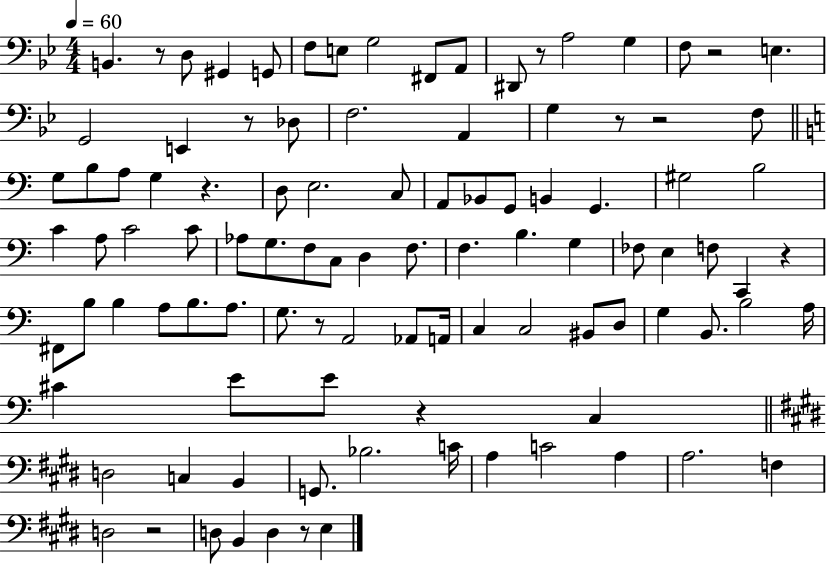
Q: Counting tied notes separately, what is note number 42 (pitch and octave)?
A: F3